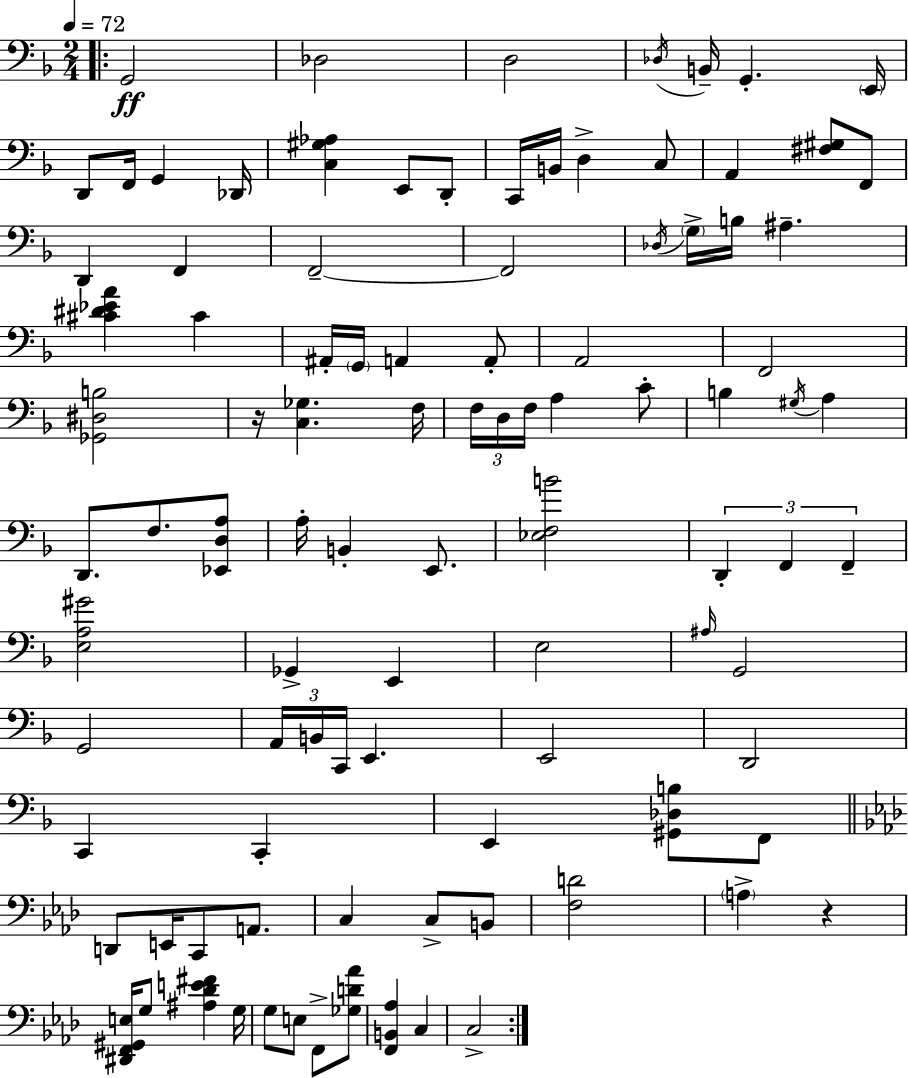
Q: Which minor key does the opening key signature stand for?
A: D minor